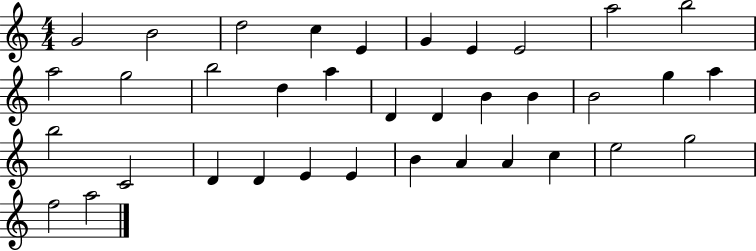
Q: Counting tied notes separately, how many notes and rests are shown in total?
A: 36